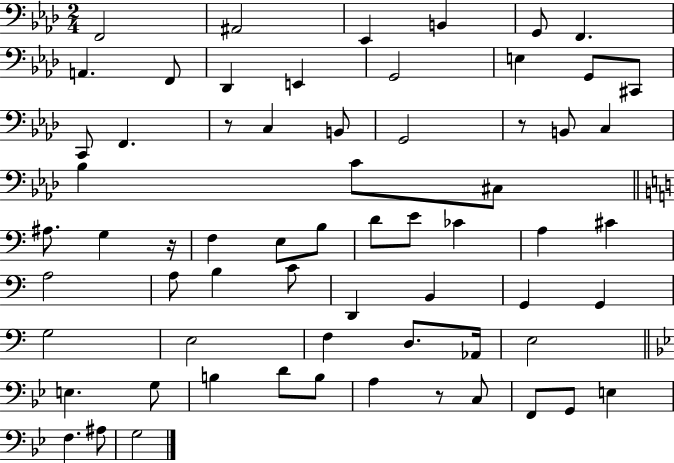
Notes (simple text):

F2/h A#2/h Eb2/q B2/q G2/e F2/q. A2/q. F2/e Db2/q E2/q G2/h E3/q G2/e C#2/e C2/e F2/q. R/e C3/q B2/e G2/h R/e B2/e C3/q Bb3/q C4/e C#3/e A#3/e. G3/q R/s F3/q E3/e B3/e D4/e E4/e Cb4/q A3/q C#4/q A3/h A3/e B3/q C4/e D2/q B2/q G2/q G2/q G3/h E3/h F3/q D3/e. Ab2/s E3/h E3/q. G3/e B3/q D4/e B3/e A3/q R/e C3/e F2/e G2/e E3/q F3/q. A#3/e G3/h